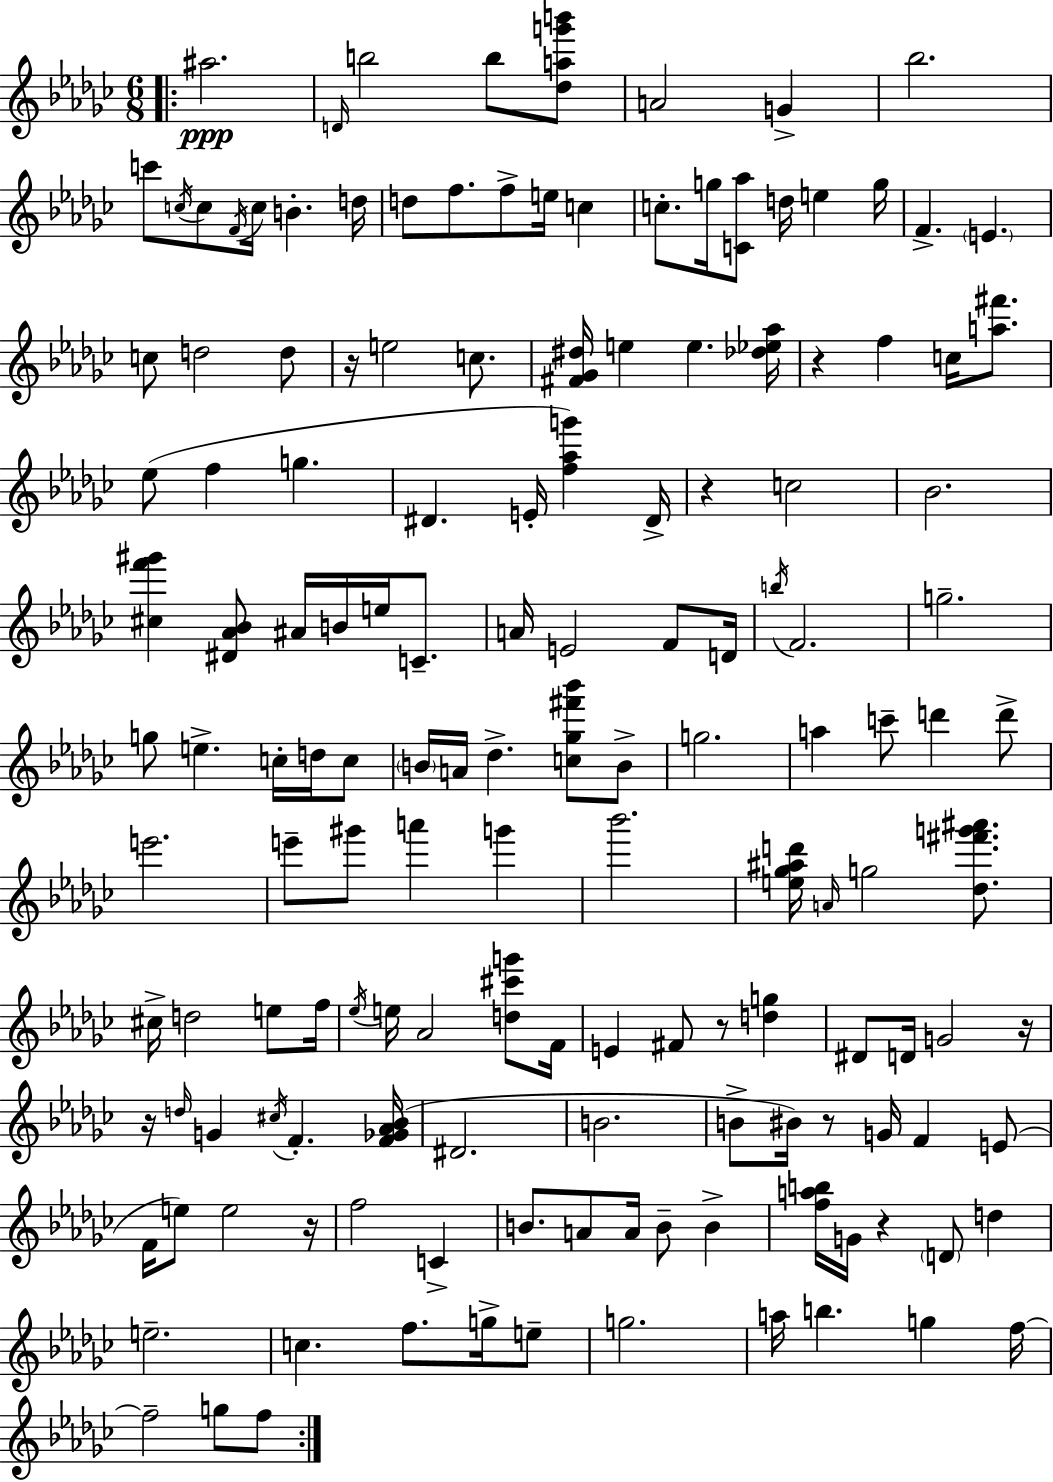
{
  \clef treble
  \numericTimeSignature
  \time 6/8
  \key ees \minor
  \repeat volta 2 { \bar ".|:" ais''2.\ppp | \grace { d'16 } b''2 b''8 <des'' a'' g''' b'''>8 | a'2 g'4-> | bes''2. | \break c'''8 \acciaccatura { c''16 } c''8 \acciaccatura { f'16 } c''16 b'4.-. d''16 | d''8 f''8. f''8-> e''16 c''4 | c''8.-. g''16 <c' aes''>8 d''16 e''4 g''16 | f'4.-> \parenthesize e'4. | \break c''8 d''2 d''8 | r16 e''2 c''8. | <fis' ges' dis''>16 e''4 e''4. <des'' ees'' aes''>16 | r4 f''4 c''16 <a'' fis'''>8. | \break ees''8( f''4 g''4. | dis'4. e'16-. <f'' aes'' g'''>4) dis'16-> | r4 c''2 | bes'2. | \break <cis'' f''' gis'''>4 <dis' aes' bes'>8 ais'16 b'16 e''16 c'8.-- | a'16 e'2 f'8 d'16 | \acciaccatura { b''16 } f'2. | g''2.-- | \break g''8 e''4.-> c''16-. d''16 c''8 | \parenthesize b'16 a'16 des''4.-> <c'' ges'' fis''' bes'''>8 b'8-> | g''2. | a''4 c'''8-- d'''4 d'''8-> | \break e'''2. | e'''8-- gis'''8 a'''4 g'''4 | bes'''2. | <e'' ges'' ais'' d'''>16 \grace { a'16 } g''2 <des'' fis''' g''' ais'''>8. | \break cis''16-> d''2 e''8 f''16 | \acciaccatura { ees''16 } e''16 aes'2 <d'' cis''' g'''>8 f'16 | e'4 fis'8 r8 <d'' g''>4 | dis'8 d'16 g'2 r16 | \break r16 \grace { d''16 } g'4 \acciaccatura { cis''16 } f'4.-. <f' ges' aes' bes'>16( | dis'2. | b'2. | b'8-> bis'16) r8 g'16 f'4 e'8( | \break f'16 e''8) e''2 r16 | f''2 c'4-> | b'8. a'8 a'16 b'8-- b'4-> | <f'' a'' b''>16 g'16 r4 \parenthesize d'8 d''4 | \break e''2.-- | c''4. f''8. g''16-> e''8-- | g''2. | a''16 b''4. g''4 f''16~ | \break f''2-- g''8 f''8 | }
}